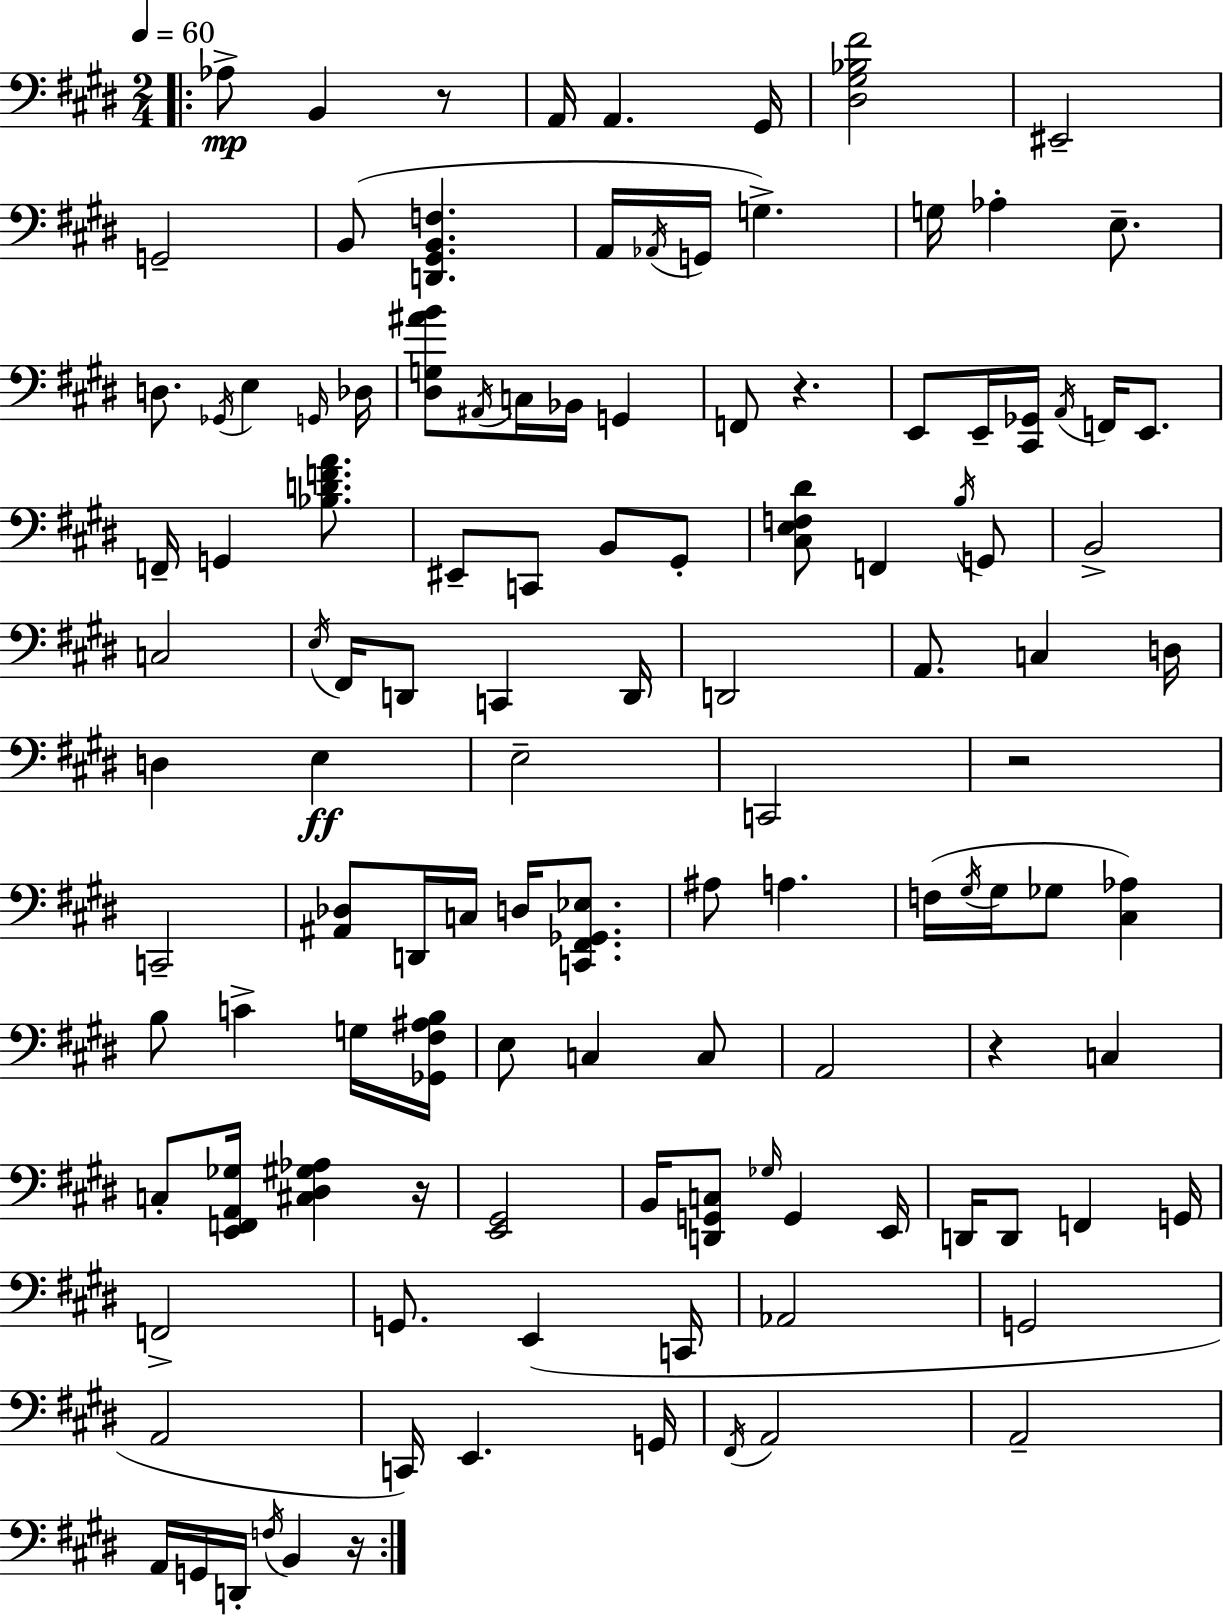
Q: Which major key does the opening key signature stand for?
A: E major